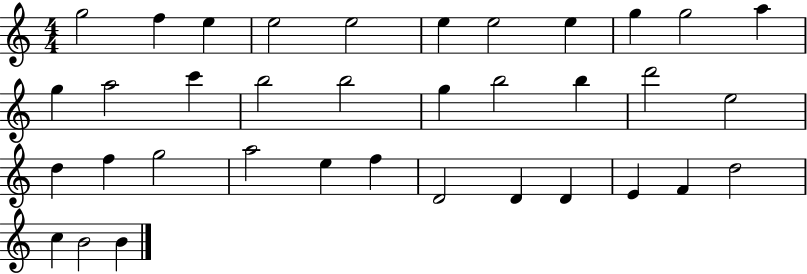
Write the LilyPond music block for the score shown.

{
  \clef treble
  \numericTimeSignature
  \time 4/4
  \key c \major
  g''2 f''4 e''4 | e''2 e''2 | e''4 e''2 e''4 | g''4 g''2 a''4 | \break g''4 a''2 c'''4 | b''2 b''2 | g''4 b''2 b''4 | d'''2 e''2 | \break d''4 f''4 g''2 | a''2 e''4 f''4 | d'2 d'4 d'4 | e'4 f'4 d''2 | \break c''4 b'2 b'4 | \bar "|."
}